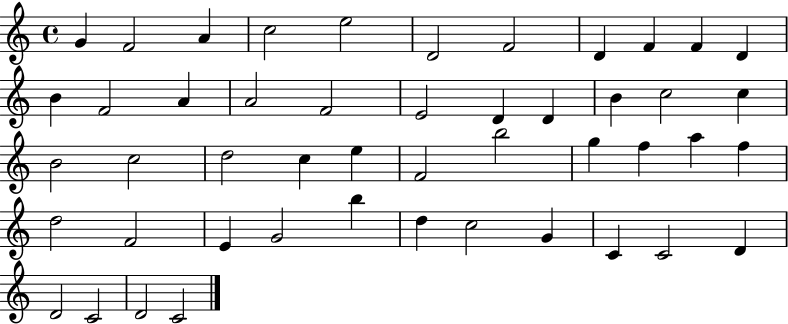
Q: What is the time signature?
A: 4/4